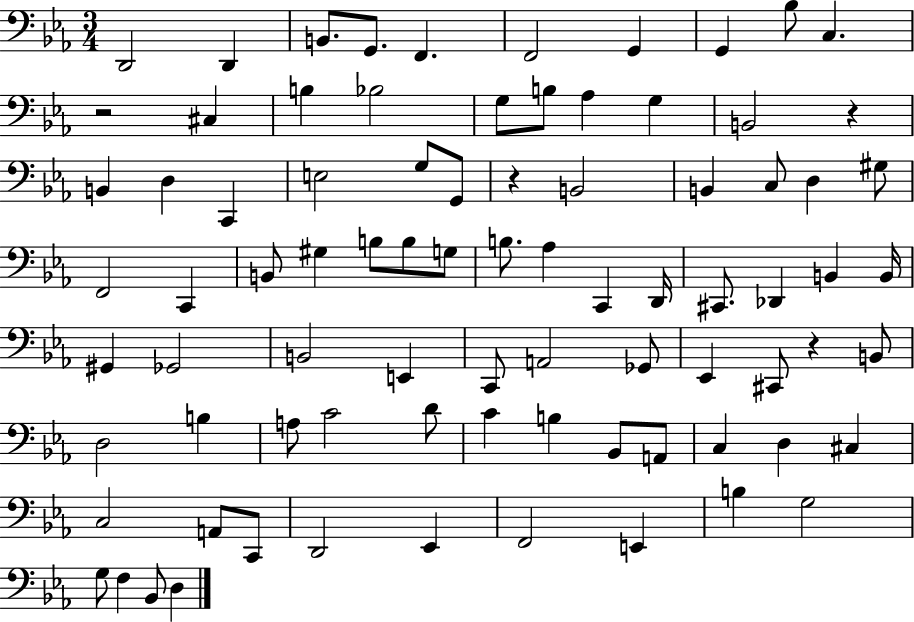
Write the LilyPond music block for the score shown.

{
  \clef bass
  \numericTimeSignature
  \time 3/4
  \key ees \major
  d,2 d,4 | b,8. g,8. f,4. | f,2 g,4 | g,4 bes8 c4. | \break r2 cis4 | b4 bes2 | g8 b8 aes4 g4 | b,2 r4 | \break b,4 d4 c,4 | e2 g8 g,8 | r4 b,2 | b,4 c8 d4 gis8 | \break f,2 c,4 | b,8 gis4 b8 b8 g8 | b8. aes4 c,4 d,16 | cis,8. des,4 b,4 b,16 | \break gis,4 ges,2 | b,2 e,4 | c,8 a,2 ges,8 | ees,4 cis,8 r4 b,8 | \break d2 b4 | a8 c'2 d'8 | c'4 b4 bes,8 a,8 | c4 d4 cis4 | \break c2 a,8 c,8 | d,2 ees,4 | f,2 e,4 | b4 g2 | \break g8 f4 bes,8 d4 | \bar "|."
}